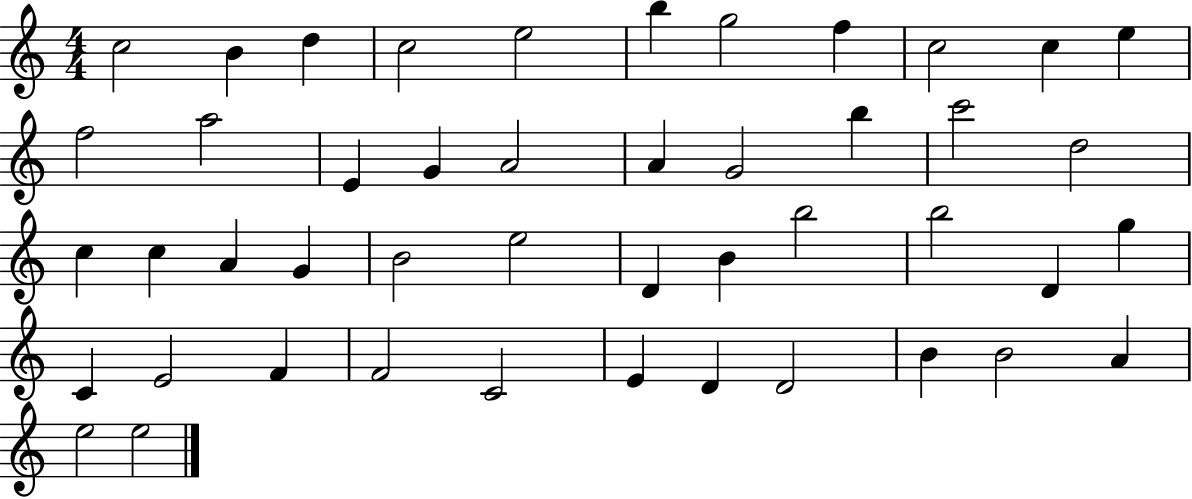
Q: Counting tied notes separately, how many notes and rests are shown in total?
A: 46